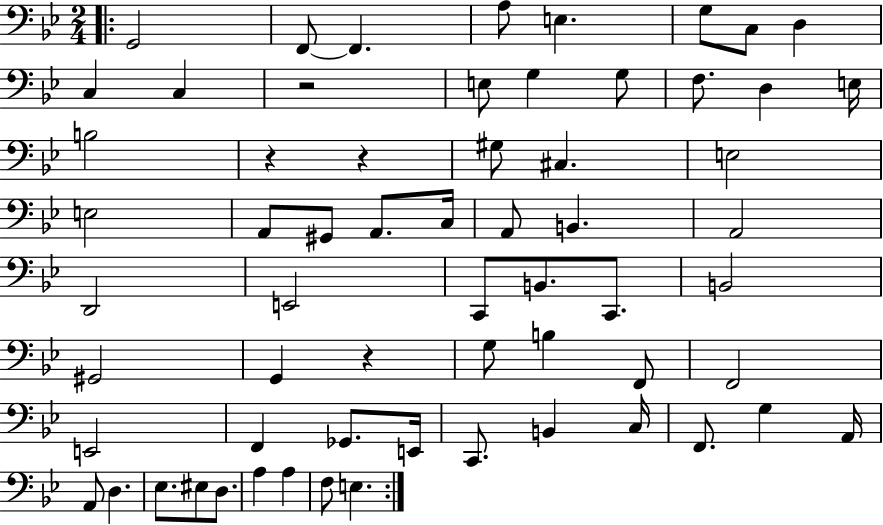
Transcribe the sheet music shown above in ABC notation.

X:1
T:
M:2/4
L:1/8
K:Bb clef=bass
|: G,,4 | F,,- F,,3 | A, =E,3 | G, C, D,2 |
C,2 C,2 | z4 | =E, G,2 G, | F,3/2 D,2 =E,/2 |
=B,4 | z2 z2 | ^G, ^C,3 | =E,4 |
=E,4 | A,, ^G,, A,,3/2 C,/2 | A,, =B,,3 | A,,4 |
D,,4 | =E,,4 | C,, =B,,3/2 C,,3/2 | =B,,4 |
^G,,4 | G,,2 z2 | G, =B,2 F,, | F,,4 |
=E,,4 | F,,2 _G,,3/2 =E,,/2 | C,,3/2 =B,,2 C,/2 | F,,3/2 G,2 A,,/2 |
A,, D,3 | E,3/2 ^E, D,3/2 | A,2 A,2 | F, =E,3 :|